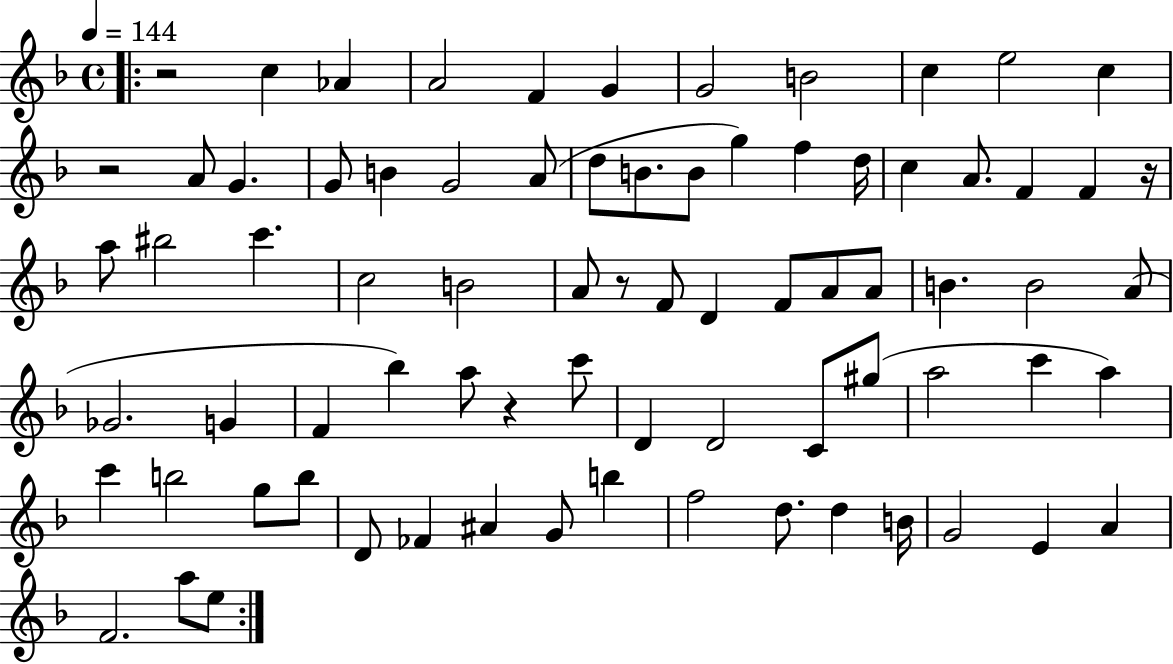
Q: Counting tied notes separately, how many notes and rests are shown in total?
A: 77